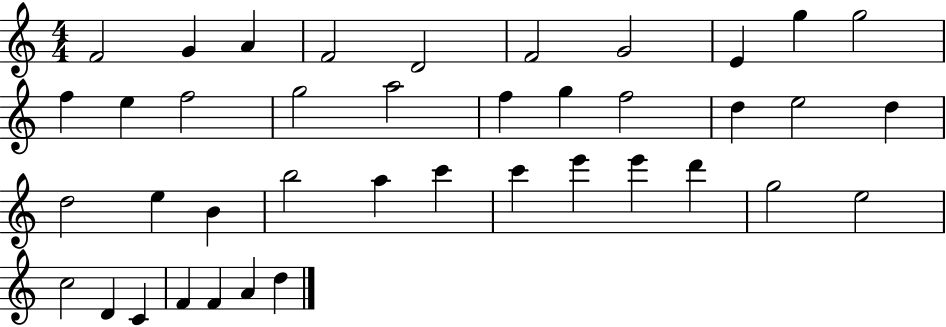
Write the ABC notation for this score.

X:1
T:
M:4/4
L:1/8
K:C
F4 G2 A2 | F4 D4 | F4 G4 | E2 g2 g4 |
f2 e2 f4 | g4 a4 | f2 g2 f4 | d2 e4 d2 |
d4 e2 B2 | b4 a2 c'2 | c'2 e'2 e'2 d'2 | g4 e4 |
c4 D2 C2 | F2 F2 A2 d2 |]